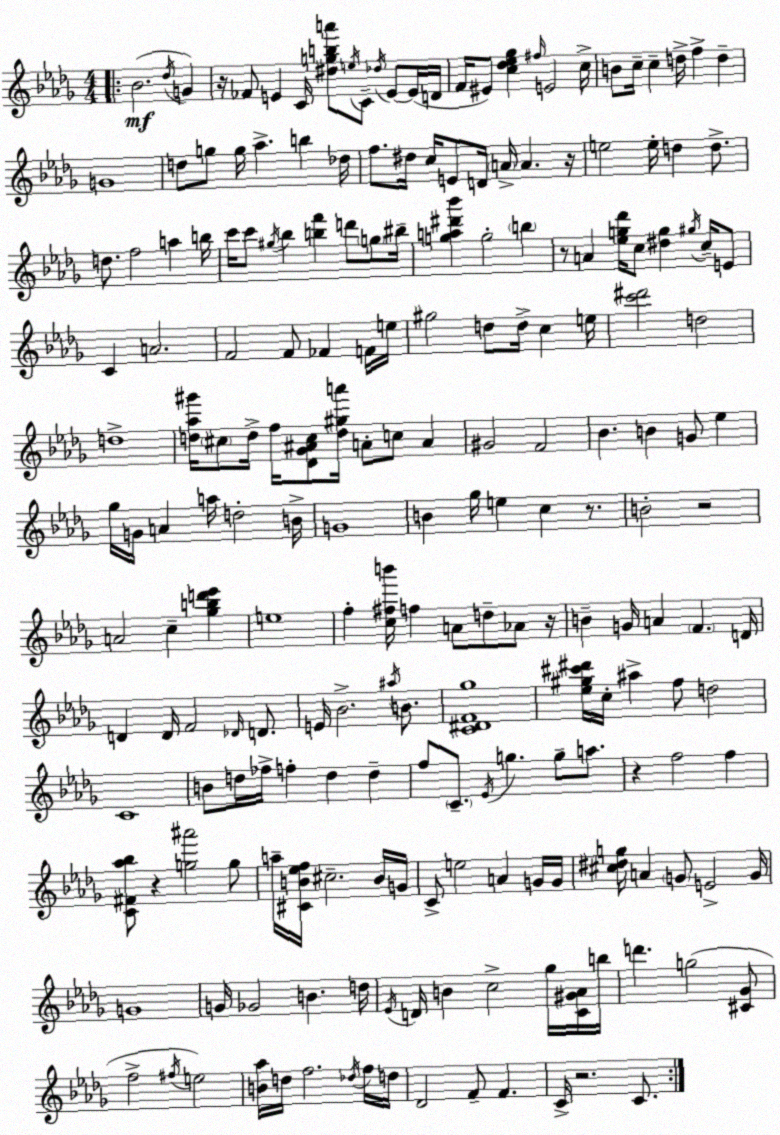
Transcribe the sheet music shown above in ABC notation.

X:1
T:
M:4/4
L:1/8
K:Bbm
|: (!mf!B6 {/d/2} =G2) | z/2 _F =E2 C/2 [^d=g=b=a'] {/=e/2} !tenuto!C {/_d/2} =E- (=E/2 =D/2 | F/2 ^E) [cd_eg]2 {^f/2} =E4 !accent!c/2 | =B !tenuto!c/2 !tenuto!c2 !accent!=d/2 !accent!f2 !tenuto!=d2 |
=G8 | =d =g =g/2 !accent!a3 =b2 _d/2 | f3/2 ^d/2 c/2 =E =D/2 !accent!=A/2 =A3 z/2 | =e4 .=e/2 =d2 !accent!=d3/2 |
=d3/2 f4 =a2 =b/2 | c'/2 c' {/^g/2} b2 [=bf']2 =d' =g !tenuto!^b/2 | [=g=a^d'b']2 .=g4 =b2 | z =A2 [e=gd']/2 c [^d=g]2 {/^g/2} !tenuto!c/2 =E |
C2 =A6 | F4 F _F2 =F/2 =e/2 | ^g4 =d !accent!=d/2 c2 =e/2 | [c'^d']4 =d4 |
!accent!=d8 | [=da^g']/2 ^c !accent!=d/2 f/2 [_D_G^A^c] [=d^g=a']/2 .=A =c =A2 | ^G4 F4 | B3 =B2 =G e2 |
g/2 =G/2 =A2 =a/2 .=d4 !accent!=B/2 | =G8 | =B2 g/2 =e2 c2 z3/2 | .=B4 z4 |
=A4 !tenuto!c2 [g=b=d'e']2 | =e8 | .f2 [c^f=b']/2 =f2 =A !tenuto!=d _A z/2 | !tenuto!=B2 =G/2 =A2 F3 =D/2 |
=D2 =D/2 F4 {_D/2} =D3/2 | =E/2 !accent!B6 {/^a/2} =B3/2 | [C^DFg]8 | [e^g^c'^d']/2 .=c/2 !accent!^a2 f =d4 |
C8 | =B =d/2 !accent!_f/2 .=f2 =d2 !tenuto!=d2 | f !tenuto!C3/2 {/E/2} =g3 !tenuto!=g =a3/2 | z2 f4 f2 |
[C^Fab] z2 [=g^a']4 =g | !tenuto!=a/2 [^C=Bef]/2 !tenuto!^c6 =B/2 =G/2 | !accent!C =e4 =A2 =G/2 =G/2 | [^c^d=g]/2 =A2 =G !accent!=E4 =G/2 |
=G8 | =G/2 _G4 =B3 =d/2 | {/E/2} =D/2 =B2 !accent!c4 g/2 [C^GA]/2 =b/2 | =d'3 (=g4 [^C_G] |
!accent!f4 {/^f/2} =e4) | [=Ba]/2 =d/2 f6 {/_d/2} f/2 =d/2 | D4 !tenuto!F F3 | !accent!C/2 z6 C3/2 :|